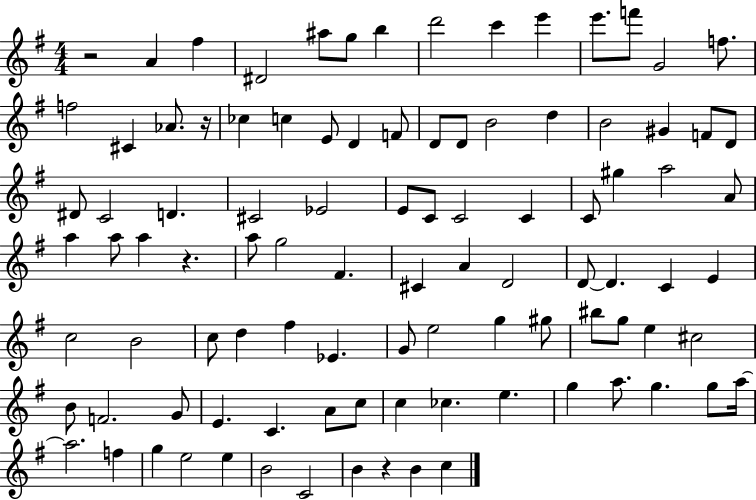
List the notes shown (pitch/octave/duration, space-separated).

R/h A4/q F#5/q D#4/h A#5/e G5/e B5/q D6/h C6/q E6/q E6/e. F6/e G4/h F5/e. F5/h C#4/q Ab4/e. R/s Cb5/q C5/q E4/e D4/q F4/e D4/e D4/e B4/h D5/q B4/h G#4/q F4/e D4/e D#4/e C4/h D4/q. C#4/h Eb4/h E4/e C4/e C4/h C4/q C4/e G#5/q A5/h A4/e A5/q A5/e A5/q R/q. A5/e G5/h F#4/q. C#4/q A4/q D4/h D4/e D4/q. C4/q E4/q C5/h B4/h C5/e D5/q F#5/q Eb4/q. G4/e E5/h G5/q G#5/e B#5/e G5/e E5/q C#5/h B4/e F4/h. G4/e E4/q. C4/q. A4/e C5/e C5/q Cb5/q. E5/q. G5/q A5/e. G5/q. G5/e A5/s A5/h. F5/q G5/q E5/h E5/q B4/h C4/h B4/q R/q B4/q C5/q